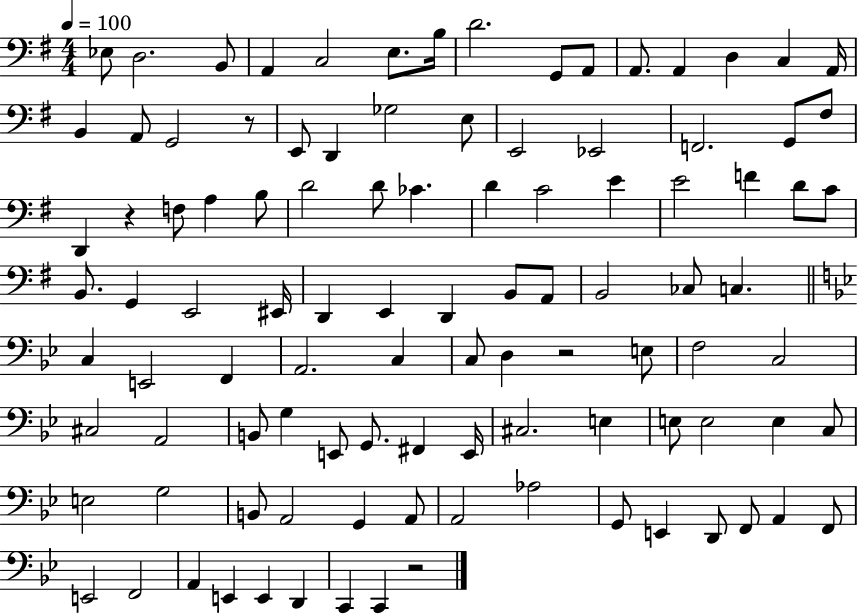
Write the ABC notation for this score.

X:1
T:
M:4/4
L:1/8
Q:1/4=100
K:G clef=bass
_E, D,6 B,, | A,,2 C,4 E,3/2 B,/2 | D6 G,, A,, | A,,3/2 A,,2 D,2 C,2 A,,/2 |
B,,2 A,, G,,4 z | E,, D,,2 _G,4 E, | E,,4 _E,,4 | =F,,6 G,, ^F, |
D,,2 z2 =F, A,2 B, | D4 D _C3 | D2 C4 E2 | E4 =F2 D C |
B,,3/2 G,,2 E,,4 ^E,,/2 | D,,2 E,,2 D,,2 B,, A,, | B,,4 _C, =C,3 ||
K:Bb clef=bass
C,2 =E,,4 F,,2 | A,,6 C,2 | C, D,2 z4 =E, | F,4 C,4 |
^C,4 A,,4 | =B,, G,2 =E,, G,,3/2 ^F,,2 =E,,/2 | ^C,6 =E,2 | =E, =E,4 =E,2 C, |
=E,4 G,4 | =B,, A,,4 G,,2 A,, | A,,4 _A,4 | G,, =E,,2 D,, F,, A,,2 F,, |
=E,,4 F,,4 | A,,2 =E,,2 =E,,2 D,,2 | C,,2 C,,2 z4 |]